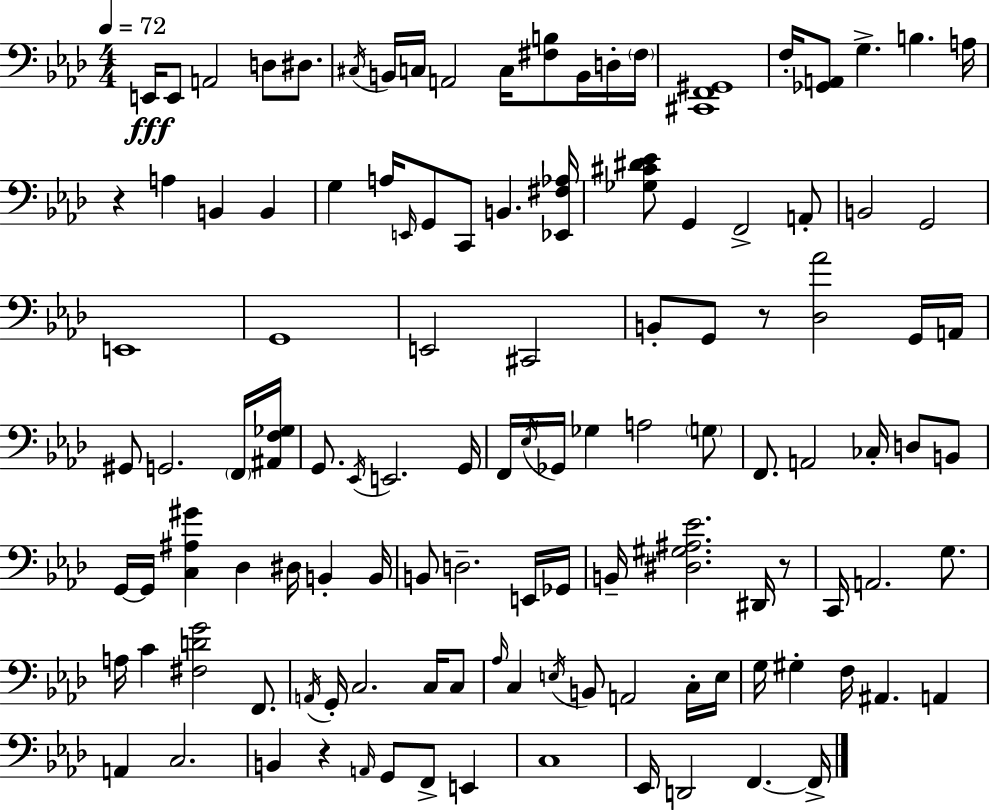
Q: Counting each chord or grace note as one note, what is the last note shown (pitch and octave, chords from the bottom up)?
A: F2